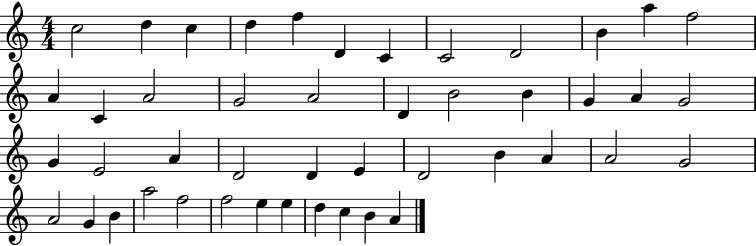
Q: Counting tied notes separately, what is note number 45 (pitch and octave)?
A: B4